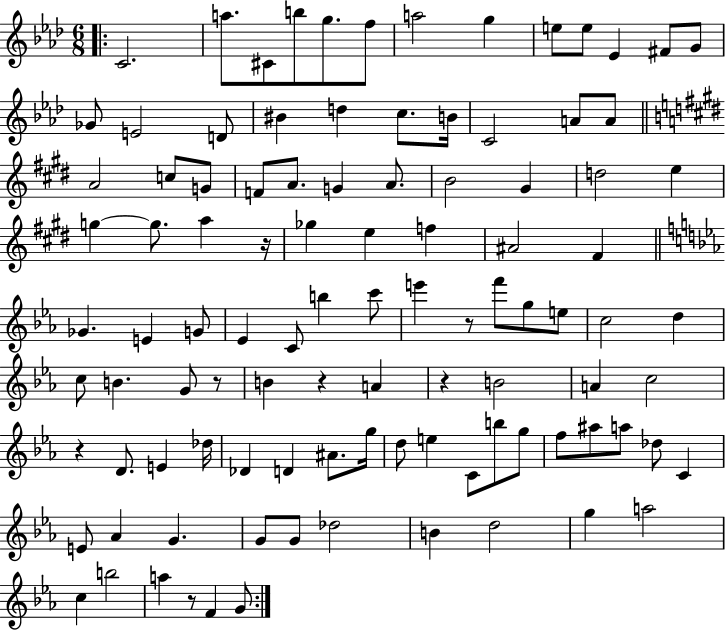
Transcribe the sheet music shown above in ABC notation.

X:1
T:
M:6/8
L:1/8
K:Ab
|: C6 | =a3/2 ^C =b g3/2 f | =a4 g2 | =e =e _E2 ^F G |
_G =E4 =D | ^B2 =d2 c3/2 =B/2 | C4 =A =A ||
K:E
A4 =c =G | =F A3/2 =G2 A3/2 | B4 G2 | =d4 e2 |
=g2- =g3/2 a2 z/2 | _g2 e2 =f2 | ^A4 F2 ||
K:Eb
_G3 =E2 =G | E2 C =b2 c' | =e'2 z f' g =e | c4 d2 |
c =B3 G z | =B2 z2 =A2 | z2 =B4 | =A2 c4 |
z2 D3/2 =E2 _d/2 | _D2 =D2 ^A3/2 g/2 | d =e2 C =b g | f ^a =a _d C2 |
=E A2 G3 | G G _d4 | =B2 d4 | g2 =a4 |
c2 =b4 | =a2 z F2 G :|